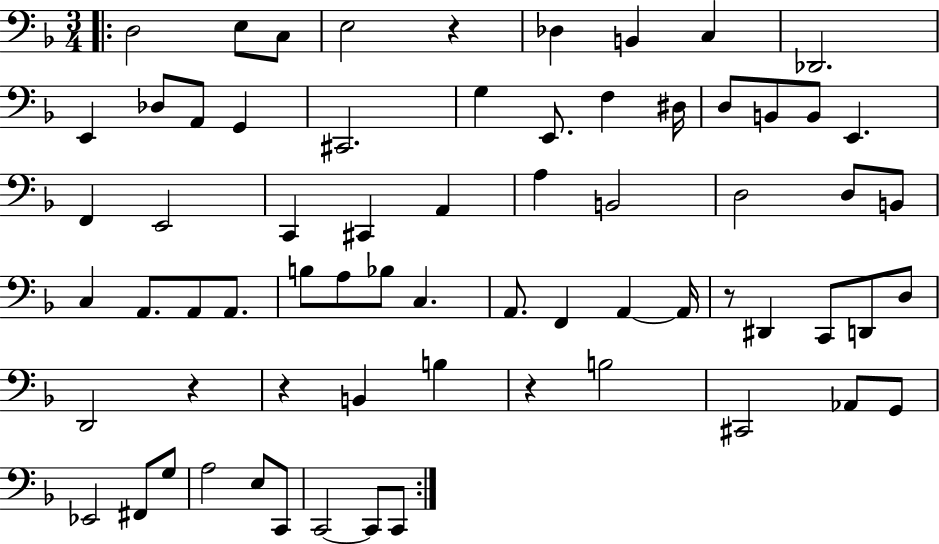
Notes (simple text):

D3/h E3/e C3/e E3/h R/q Db3/q B2/q C3/q Db2/h. E2/q Db3/e A2/e G2/q C#2/h. G3/q E2/e. F3/q D#3/s D3/e B2/e B2/e E2/q. F2/q E2/h C2/q C#2/q A2/q A3/q B2/h D3/h D3/e B2/e C3/q A2/e. A2/e A2/e. B3/e A3/e Bb3/e C3/q. A2/e. F2/q A2/q A2/s R/e D#2/q C2/e D2/e D3/e D2/h R/q R/q B2/q B3/q R/q B3/h C#2/h Ab2/e G2/e Eb2/h F#2/e G3/e A3/h E3/e C2/e C2/h C2/e C2/e